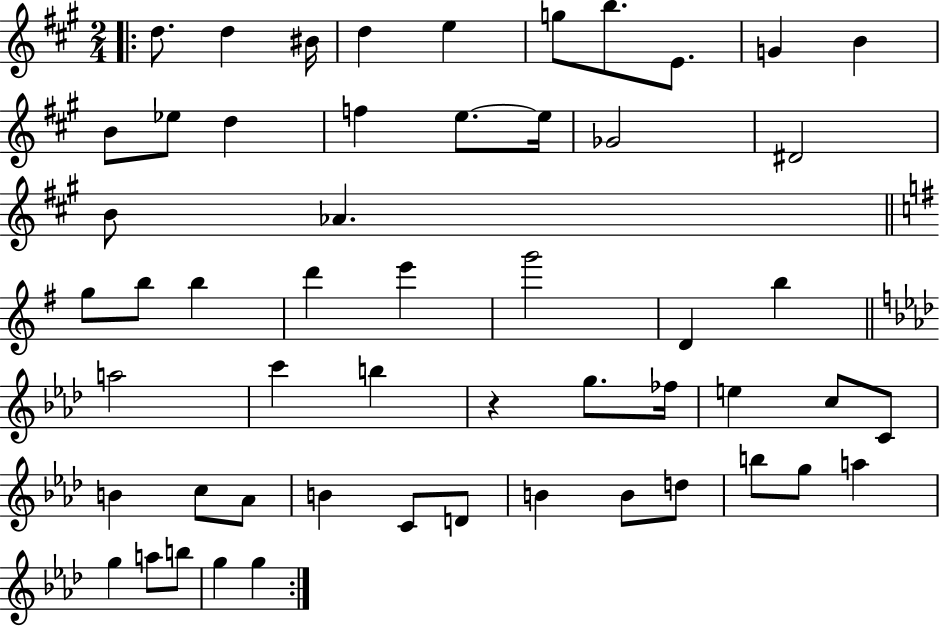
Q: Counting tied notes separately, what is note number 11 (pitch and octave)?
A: B4